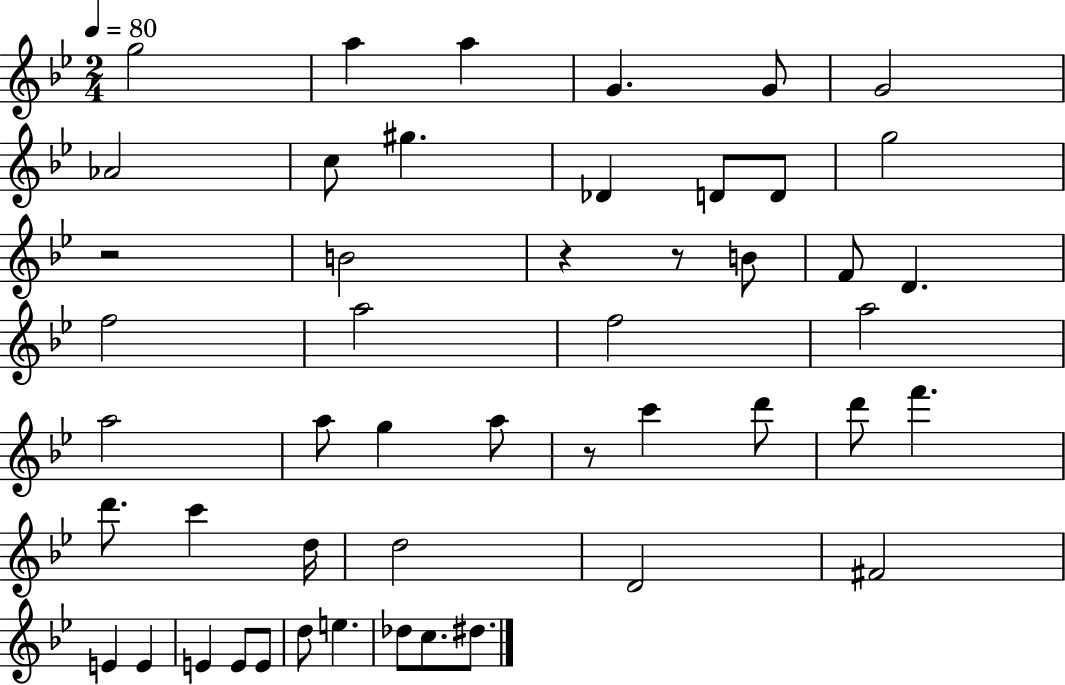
{
  \clef treble
  \numericTimeSignature
  \time 2/4
  \key bes \major
  \tempo 4 = 80
  g''2 | a''4 a''4 | g'4. g'8 | g'2 | \break aes'2 | c''8 gis''4. | des'4 d'8 d'8 | g''2 | \break r2 | b'2 | r4 r8 b'8 | f'8 d'4. | \break f''2 | a''2 | f''2 | a''2 | \break a''2 | a''8 g''4 a''8 | r8 c'''4 d'''8 | d'''8 f'''4. | \break d'''8. c'''4 d''16 | d''2 | d'2 | fis'2 | \break e'4 e'4 | e'4 e'8 e'8 | d''8 e''4. | des''8 c''8. dis''8. | \break \bar "|."
}